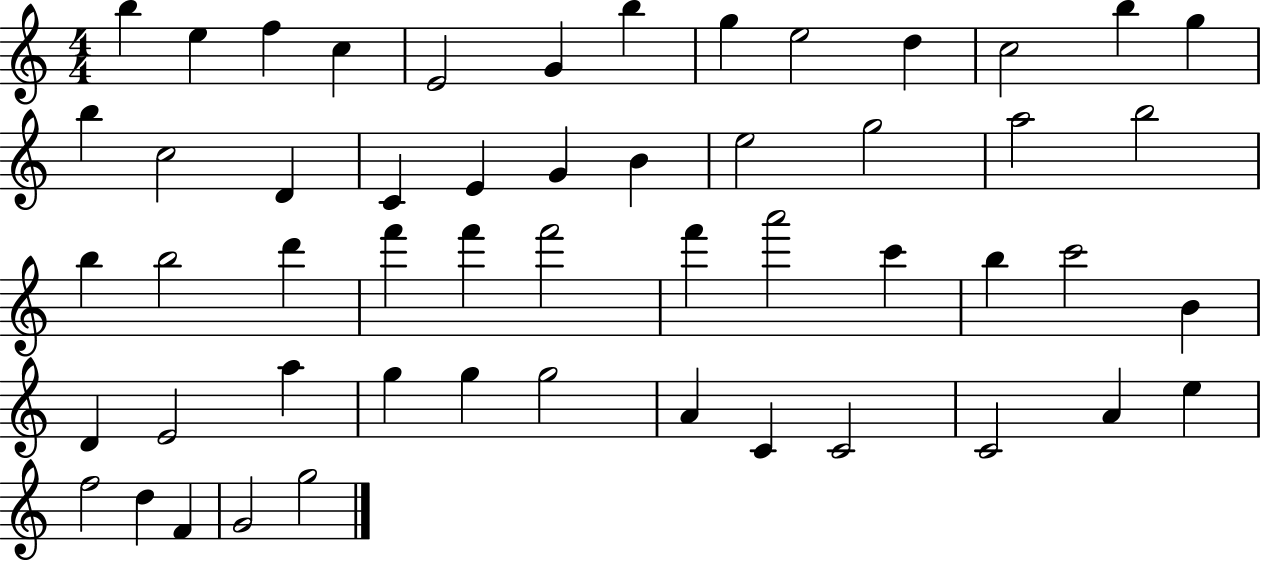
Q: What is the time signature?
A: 4/4